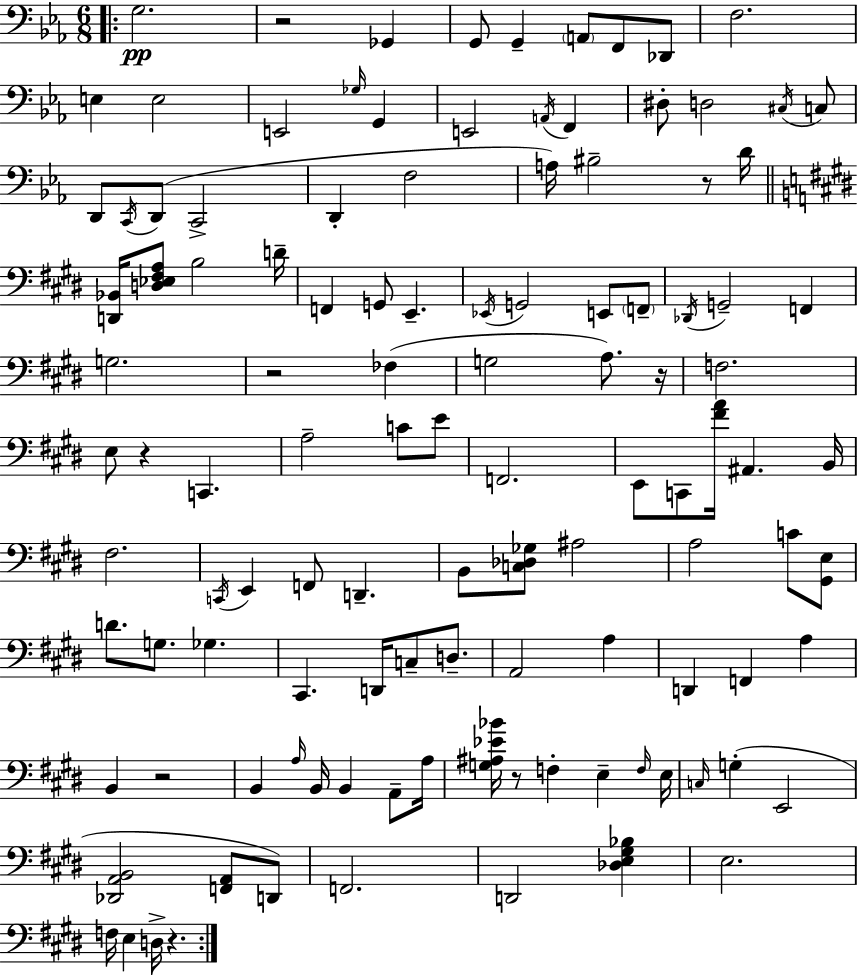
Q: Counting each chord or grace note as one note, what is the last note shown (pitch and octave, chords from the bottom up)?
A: D3